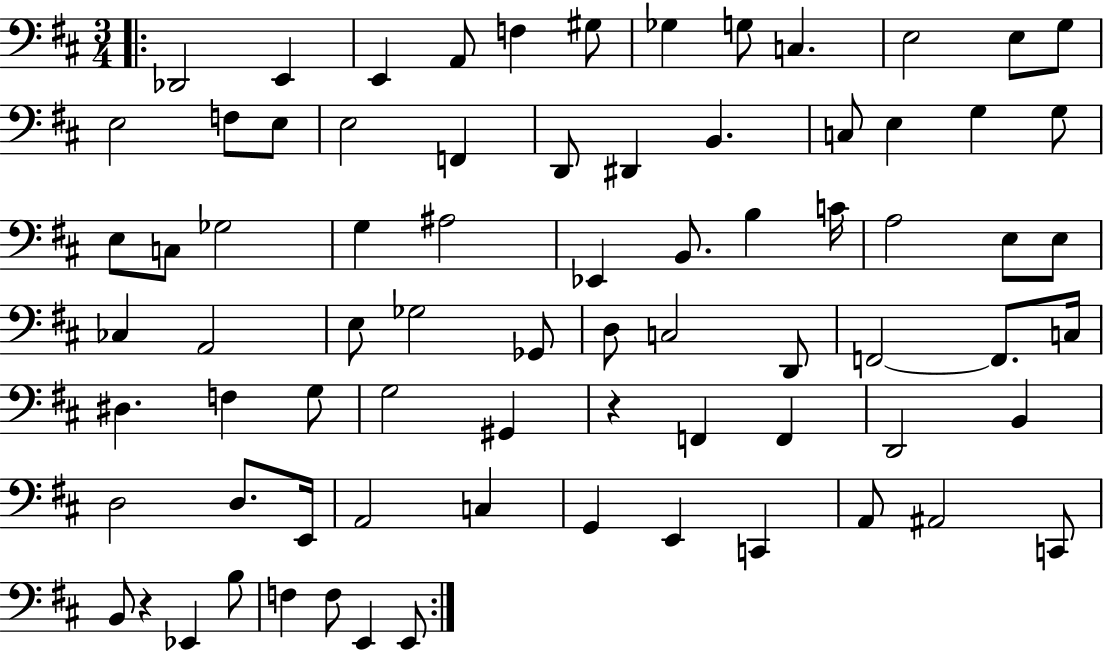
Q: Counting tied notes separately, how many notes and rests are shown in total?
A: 76